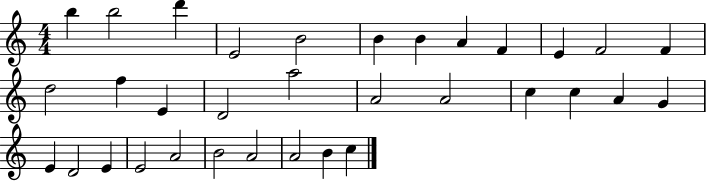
B5/q B5/h D6/q E4/h B4/h B4/q B4/q A4/q F4/q E4/q F4/h F4/q D5/h F5/q E4/q D4/h A5/h A4/h A4/h C5/q C5/q A4/q G4/q E4/q D4/h E4/q E4/h A4/h B4/h A4/h A4/h B4/q C5/q